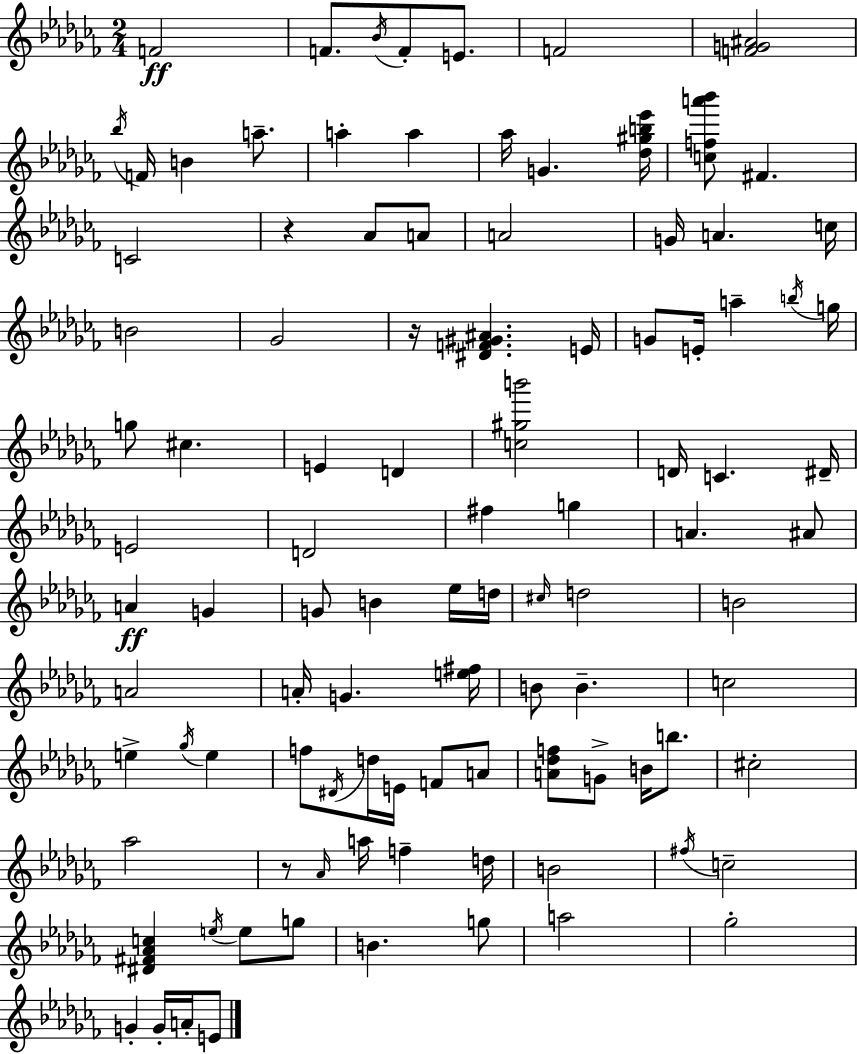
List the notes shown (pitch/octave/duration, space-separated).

F4/h F4/e. {Bb4/s} F4/e E4/e. F4/h [F4,G4,A#4]/h {Bb5/s} F4/s B4/q A5/e. A5/q A5/q Ab5/s G4/q. [Db5,G#5,B5,Eb6]/s [C5,F5,A6,Bb6]/e F#4/q. C4/h R/q Ab4/e A4/e A4/h G4/s A4/q. C5/s B4/h Gb4/h R/s [D#4,F4,G#4,A#4]/q. E4/s G4/e E4/s A5/q {B5/s} G5/s G5/e C#5/q. E4/q D4/q [C5,G#5,B6]/h D4/s C4/q. D#4/s E4/h D4/h F#5/q G5/q A4/q. A#4/e A4/q G4/q G4/e B4/q Eb5/s D5/s {C#5/s} D5/h B4/h A4/h A4/s G4/q. [E5,F#5]/s B4/e B4/q. C5/h E5/q {Gb5/s} E5/q F5/e {D#4/s} D5/s E4/s F4/e A4/e [A4,Db5,F5]/e G4/e B4/s B5/e. C#5/h Ab5/h R/e {Ab4/s} A5/s F5/q D5/s B4/h {F#5/s} C5/h [D#4,F#4,Ab4,C5]/q {E5/s} E5/e G5/e B4/q. G5/e A5/h Gb5/h G4/q G4/s A4/s E4/e